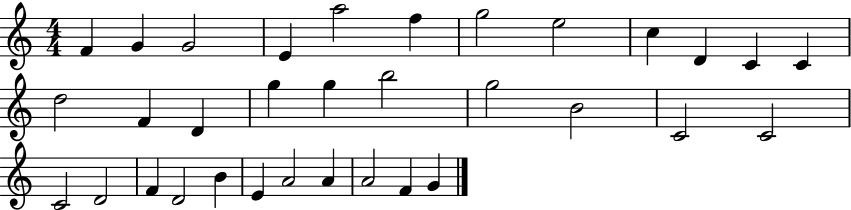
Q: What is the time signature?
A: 4/4